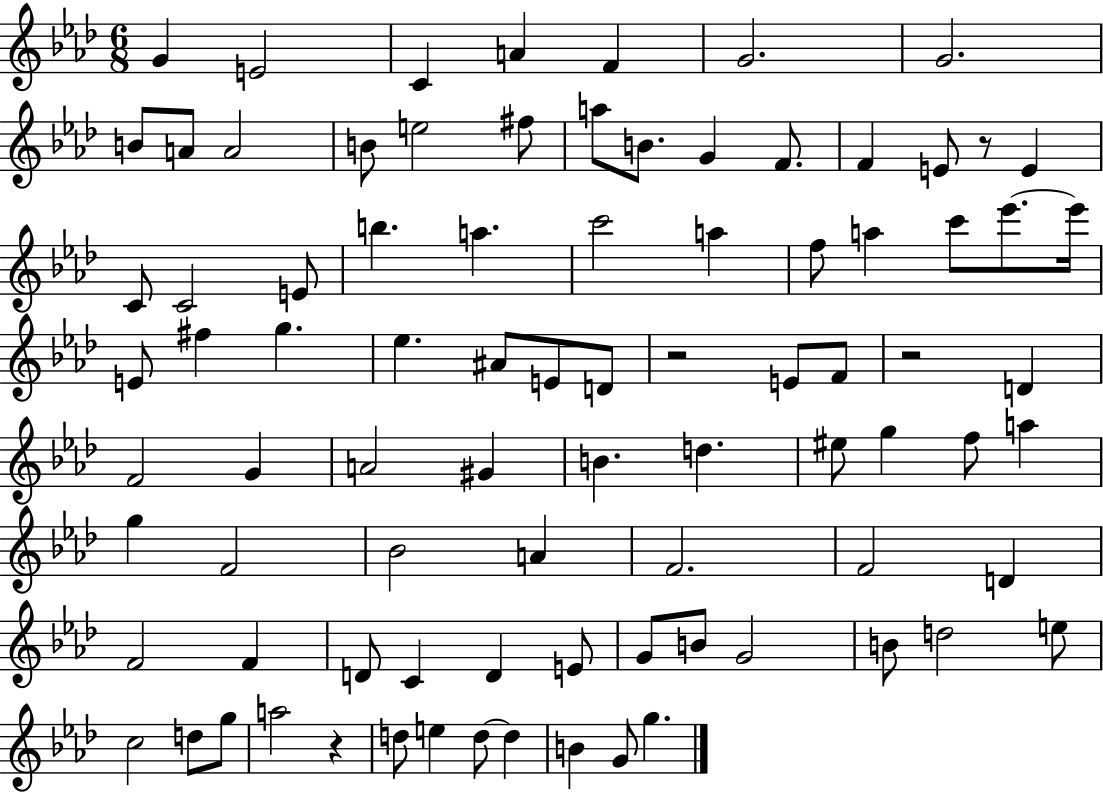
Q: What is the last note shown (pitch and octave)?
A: G5